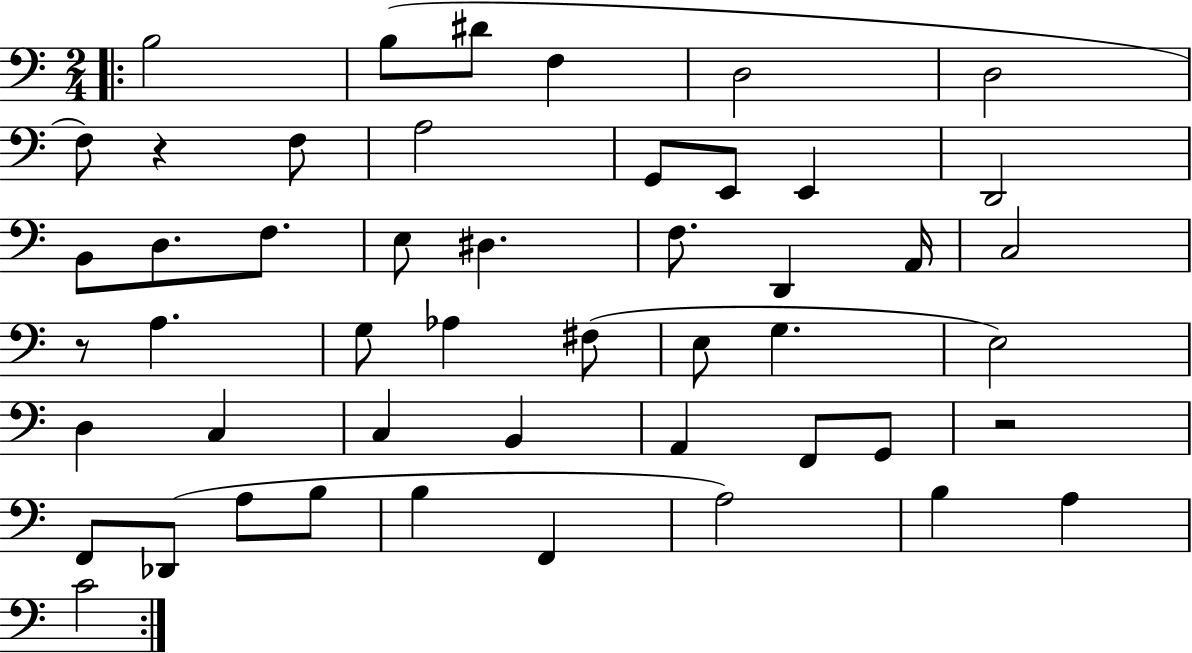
B3/h B3/e D#4/e F3/q D3/h D3/h F3/e R/q F3/e A3/h G2/e E2/e E2/q D2/h B2/e D3/e. F3/e. E3/e D#3/q. F3/e. D2/q A2/s C3/h R/e A3/q. G3/e Ab3/q F#3/e E3/e G3/q. E3/h D3/q C3/q C3/q B2/q A2/q F2/e G2/e R/h F2/e Db2/e A3/e B3/e B3/q F2/q A3/h B3/q A3/q C4/h